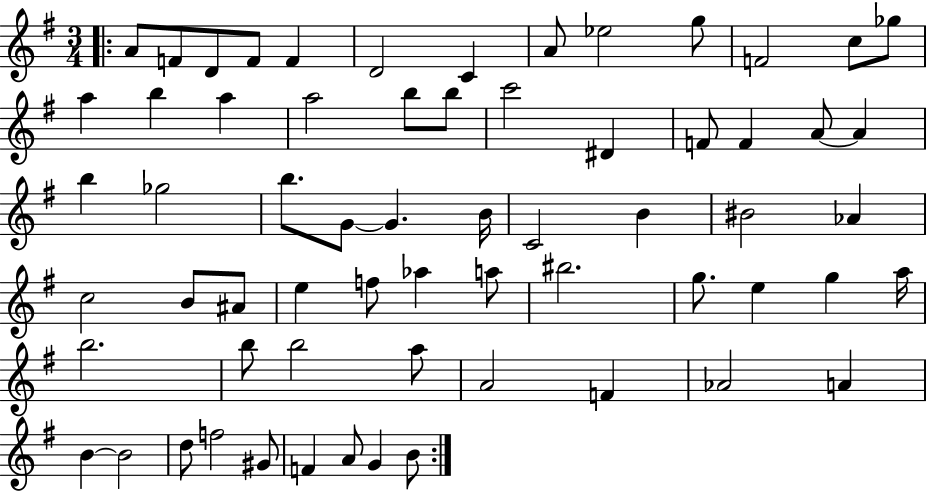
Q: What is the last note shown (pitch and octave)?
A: B4